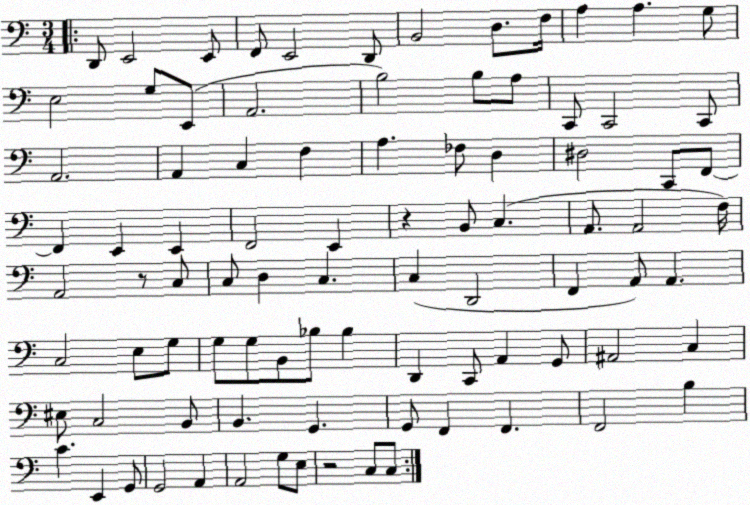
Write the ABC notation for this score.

X:1
T:
M:3/4
L:1/8
K:C clef=bass
|: D,, E,,4 E,, | F,, E,,4 D,, | B,,4 D,3/2 F,/2 | A,2 A,3 G, |
E,4 G, (E,, | A,,6 | B,4) B, A, | C,, C,,4 C,, |
A,,6 | A,,2 C,2 F,2 | A,3 _F, D,2 | ^D,4 C,, F,,- |
F,,2 E,,2 E,,2 | F,,4 E,,2 | z2 B,, (C,3 | A,,3/2 A,,4 F,/2) |
A,,4 z C, | C, D,2 C,3 | (C,2 D,,4 | F,,2 A,,) A,,3 |
C,4 E, G, | G, G, B,, _B, _B,2 | D,,2 C,, A,,2 G,, | ^A,,4 C,2 |
^E, C,4 B,, | B,,3 G,,3 | G,, F,,2 F,,3 | F,,4 B,2 |
C3 E,,2 G,, | G,,4 A,,2 | A,,4 G, E, | z4 C, C, :|